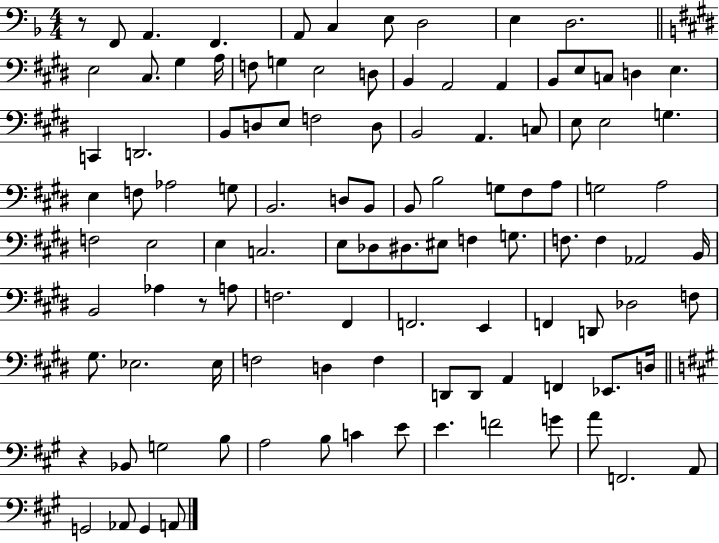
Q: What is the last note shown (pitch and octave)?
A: A2